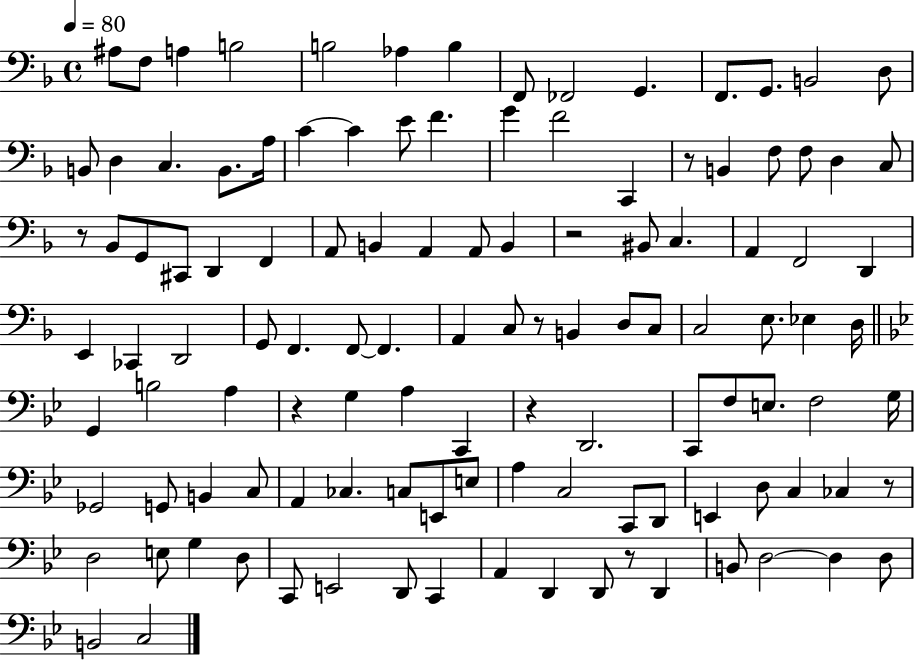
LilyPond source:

{
  \clef bass
  \time 4/4
  \defaultTimeSignature
  \key f \major
  \tempo 4 = 80
  ais8 f8 a4 b2 | b2 aes4 b4 | f,8 fes,2 g,4. | f,8. g,8. b,2 d8 | \break b,8 d4 c4. b,8. a16 | c'4~ c'4 e'8 f'4. | g'4 f'2 c,4 | r8 b,4 f8 f8 d4 c8 | \break r8 bes,8 g,8 cis,8 d,4 f,4 | a,8 b,4 a,4 a,8 b,4 | r2 bis,8 c4. | a,4 f,2 d,4 | \break e,4 ces,4 d,2 | g,8 f,4. f,8~ f,4. | a,4 c8 r8 b,4 d8 c8 | c2 e8. ees4 d16 | \break \bar "||" \break \key bes \major g,4 b2 a4 | r4 g4 a4 c,4 | r4 d,2. | c,8 f8 e8. f2 g16 | \break ges,2 g,8 b,4 c8 | a,4 ces4. c8 e,8 e8 | a4 c2 c,8 d,8 | e,4 d8 c4 ces4 r8 | \break d2 e8 g4 d8 | c,8 e,2 d,8 c,4 | a,4 d,4 d,8 r8 d,4 | b,8 d2~ d4 d8 | \break b,2 c2 | \bar "|."
}